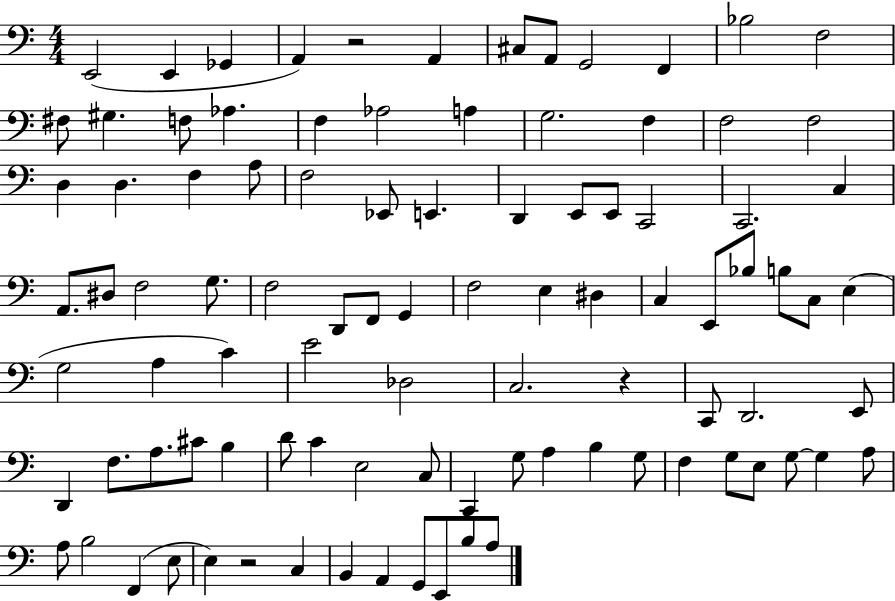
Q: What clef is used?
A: bass